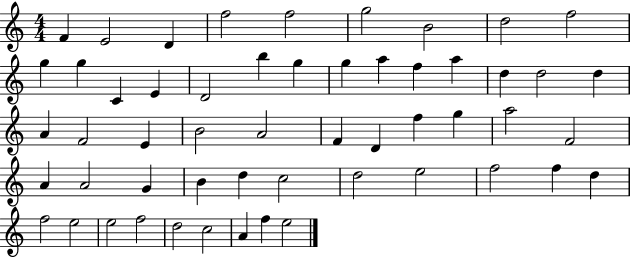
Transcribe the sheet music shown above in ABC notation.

X:1
T:
M:4/4
L:1/8
K:C
F2 E4 D2 | f4 f4 | g4 B4 | d4 f4 |
g2 g2 C2 E2 | D4 b2 g2 | g2 a2 f2 a2 | d2 d4 d2 |
A2 F4 E2 | B4 A4 | F2 D2 f2 g2 | a4 F4 |
A2 A4 G2 | B2 d2 c4 | d4 e4 | f4 f2 d2 |
f4 e4 | e4 f4 | d4 c4 | A2 f2 e4 |]